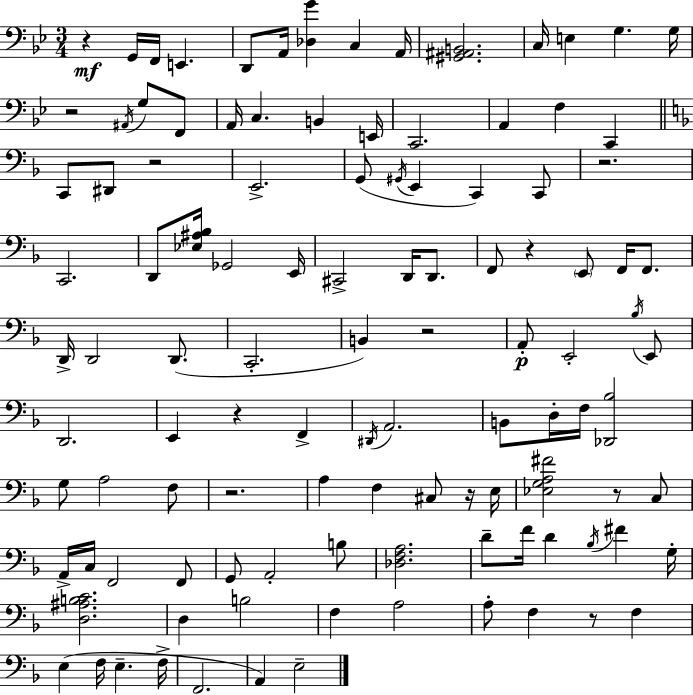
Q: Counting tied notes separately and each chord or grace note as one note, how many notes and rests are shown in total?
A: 111